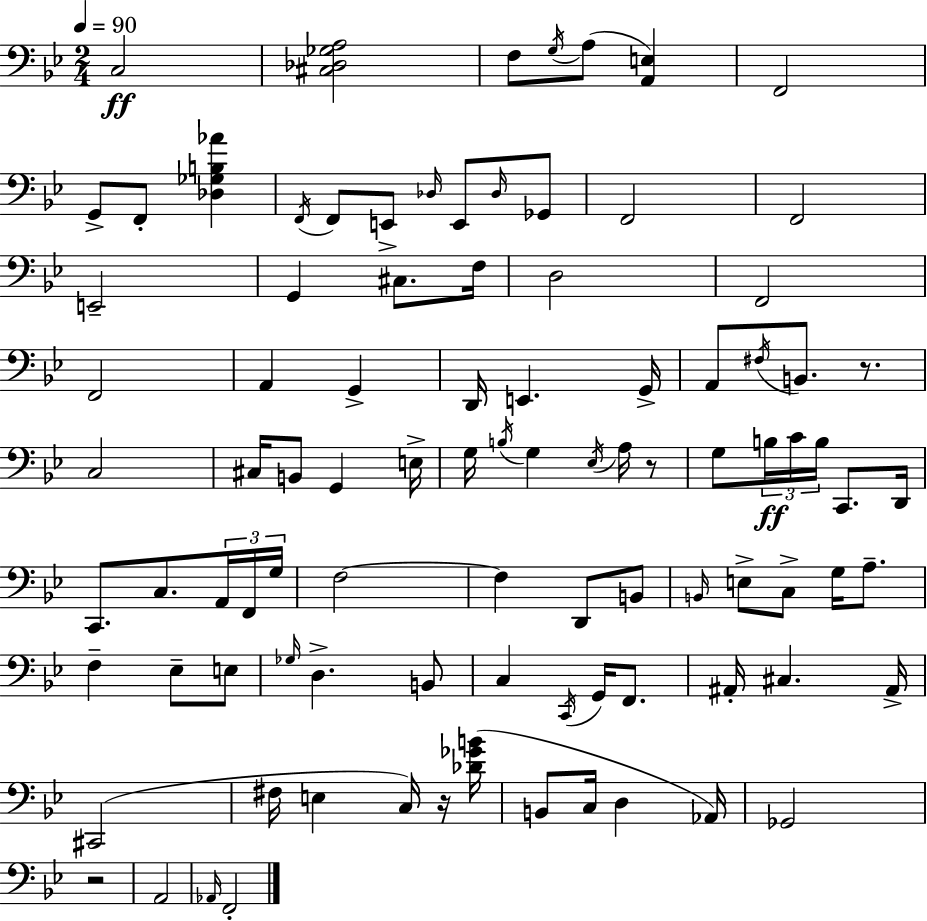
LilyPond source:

{
  \clef bass
  \numericTimeSignature
  \time 2/4
  \key g \minor
  \tempo 4 = 90
  c2\ff | <cis des ges a>2 | f8 \acciaccatura { g16 }( a8 <a, e>4) | f,2 | \break g,8-> f,8-. <des ges b aes'>4 | \acciaccatura { f,16 } f,8 e,8-> \grace { des16 } e,8 \grace { des16 } ges,8 | f,2 | f,2 | \break e,2-- | g,4 cis8. f16 | d2 | f,2 | \break f,2 | a,4 g,4-> | d,16 e,4. g,16-> | a,8 \acciaccatura { fis16 } b,8. r8. | \break c2 | cis16 b,8 g,4 e16-> | g16 \acciaccatura { b16 } g4 \acciaccatura { ees16 } a16 r8 | g8 \tuplet 3/2 { b16\ff c'16 b16 } c,8. d,16 | \break c,8. c8. \tuplet 3/2 { a,16 f,16 g16 } | f2~ | f4 d,8 b,8 | \grace { b,16 } e8-> c8-> g16 a8.-- | \break f4-- ees8-- e8 | \grace { ges16 } d4.-> b,8 | c4 \acciaccatura { c,16 } g,16 f,8. | ais,16-. cis4. ais,16-> | \break cis,2( | fis16 e4 c16) r16 <des' ges' b'>16( | b,8 c16 d4 aes,16) | ges,2 | \break r2 | a,2 | \grace { aes,16 } f,2-. | \bar "|."
}